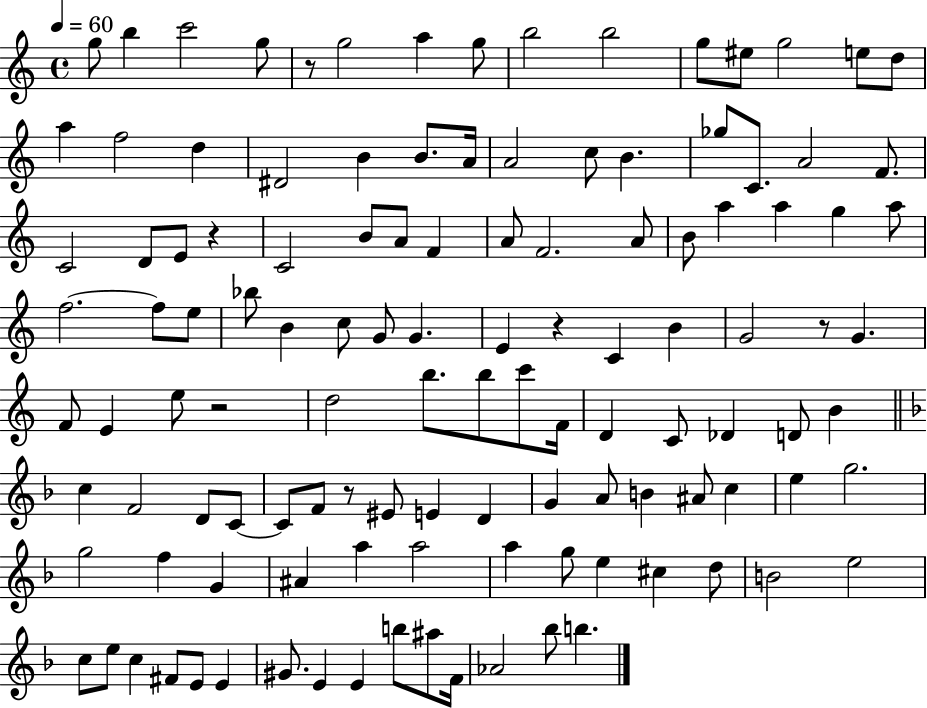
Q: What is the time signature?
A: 4/4